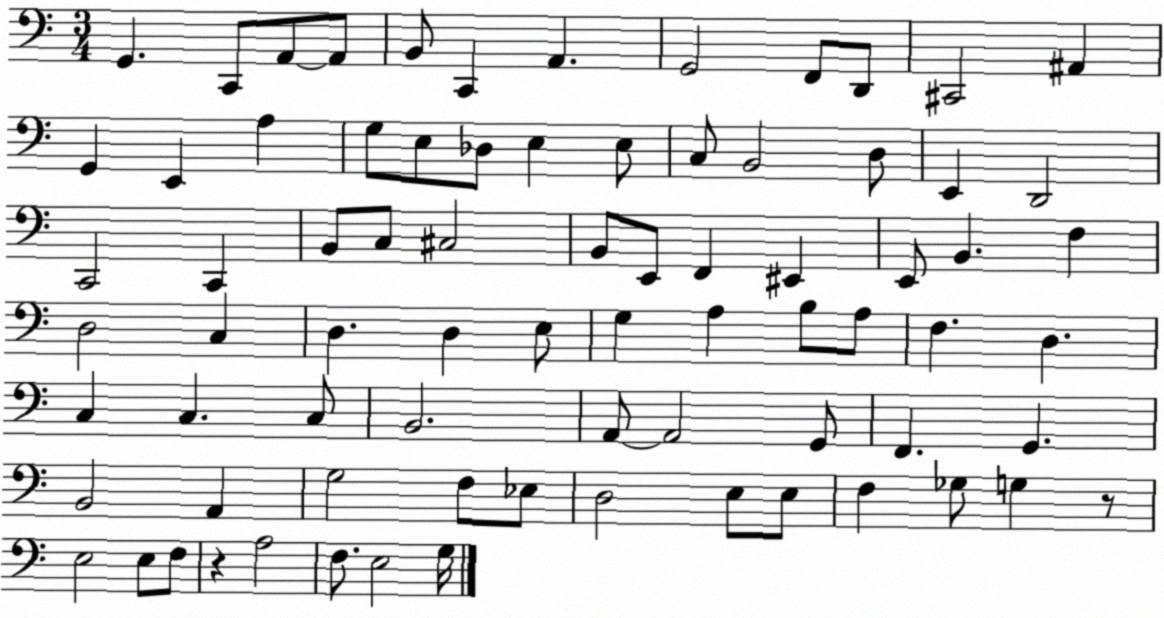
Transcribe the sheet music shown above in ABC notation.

X:1
T:
M:3/4
L:1/8
K:C clef=bass
G,,3 C,, A,,- A,, | B,, C,,2 A,,3 | G,,4 F,, D,, | ^C,,4 ^A,,2 |
G,,2 E,,2 A,2 | G, E, _D, E,2 E, | C, B,,4 D, | E,,2 D,,4 |
C,,4 C,,2 | B,, C, ^C,4 | B,, E,, F,,2 ^E,,2 | E,, B,,3 F,2 |
D,4 C,2 | D,3 D,2 E, | G,2 A,2 B, A, | F,3 D,3 |
C,2 C,3 C, | B,,6 | A,,- A,,4 G,, | F,,3 G,,3 |
B,,4 A,,2 | G,4 F, _E, | D,4 E, E, | F,2 _G, =G,2 z |
E,4 E, F, | z2 A,4 | F,3/2 E,4 G,/2 |]